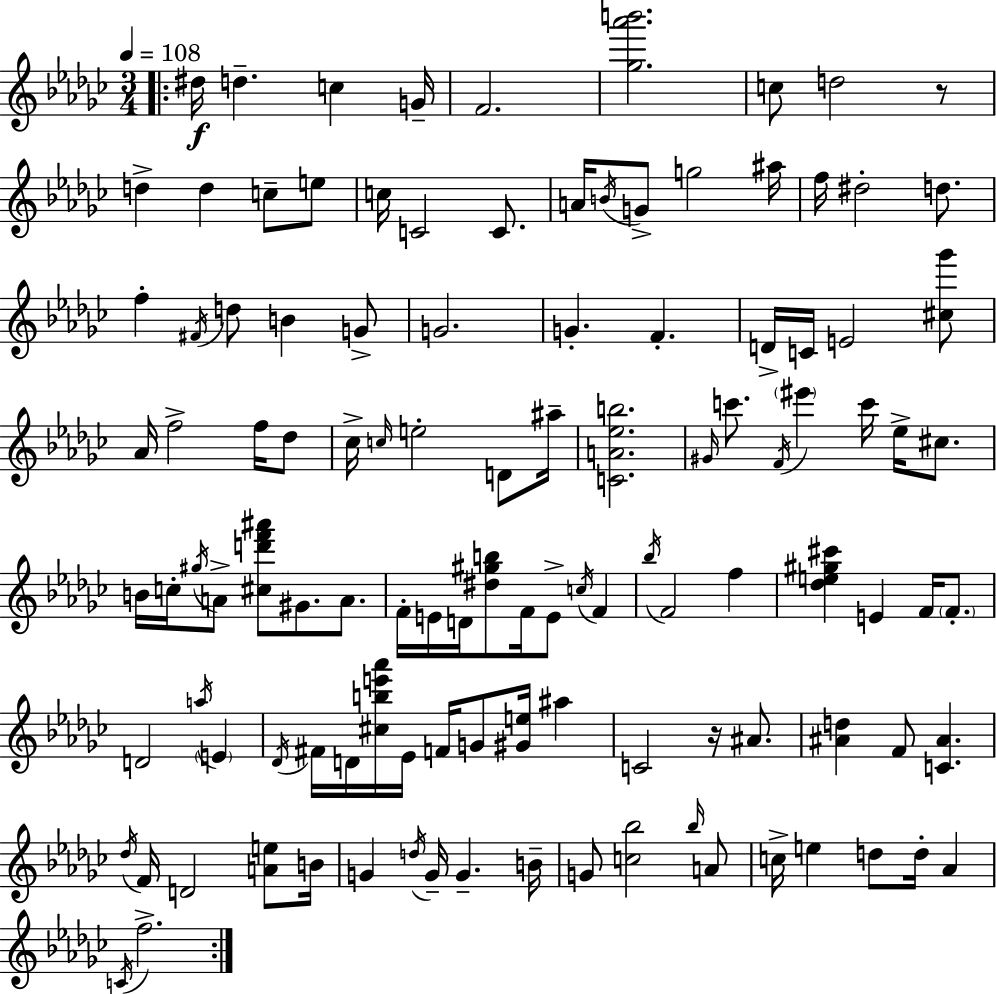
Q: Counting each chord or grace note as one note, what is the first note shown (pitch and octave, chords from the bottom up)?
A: D#5